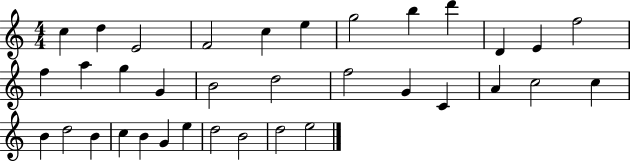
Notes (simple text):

C5/q D5/q E4/h F4/h C5/q E5/q G5/h B5/q D6/q D4/q E4/q F5/h F5/q A5/q G5/q G4/q B4/h D5/h F5/h G4/q C4/q A4/q C5/h C5/q B4/q D5/h B4/q C5/q B4/q G4/q E5/q D5/h B4/h D5/h E5/h